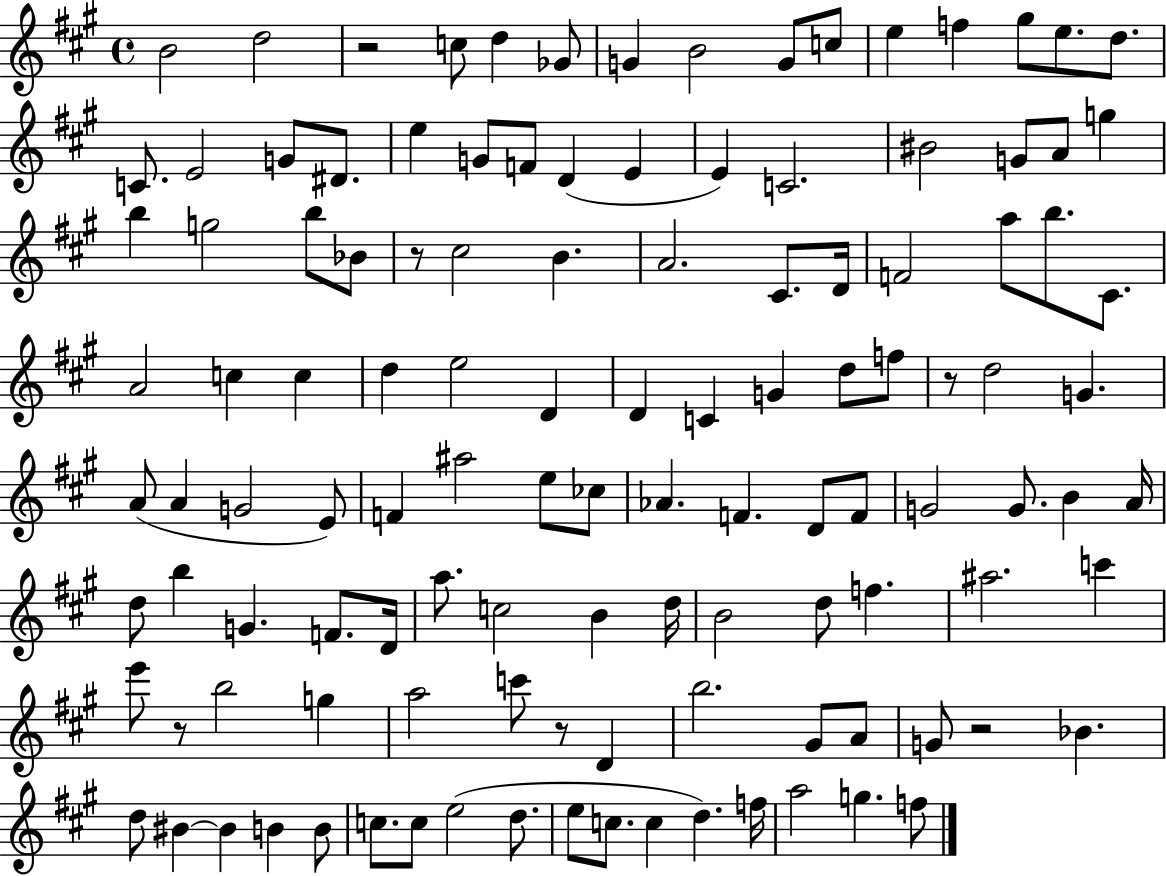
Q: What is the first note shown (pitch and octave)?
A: B4